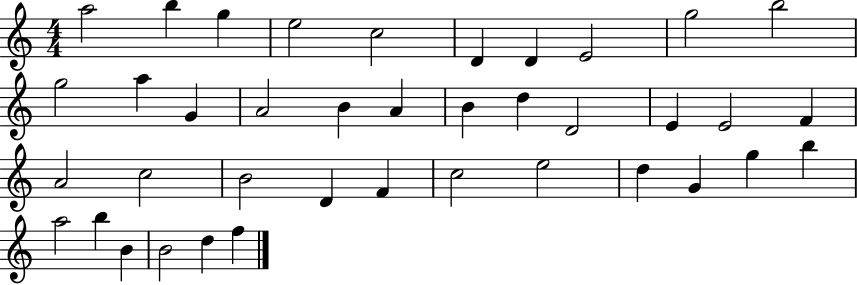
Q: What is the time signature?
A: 4/4